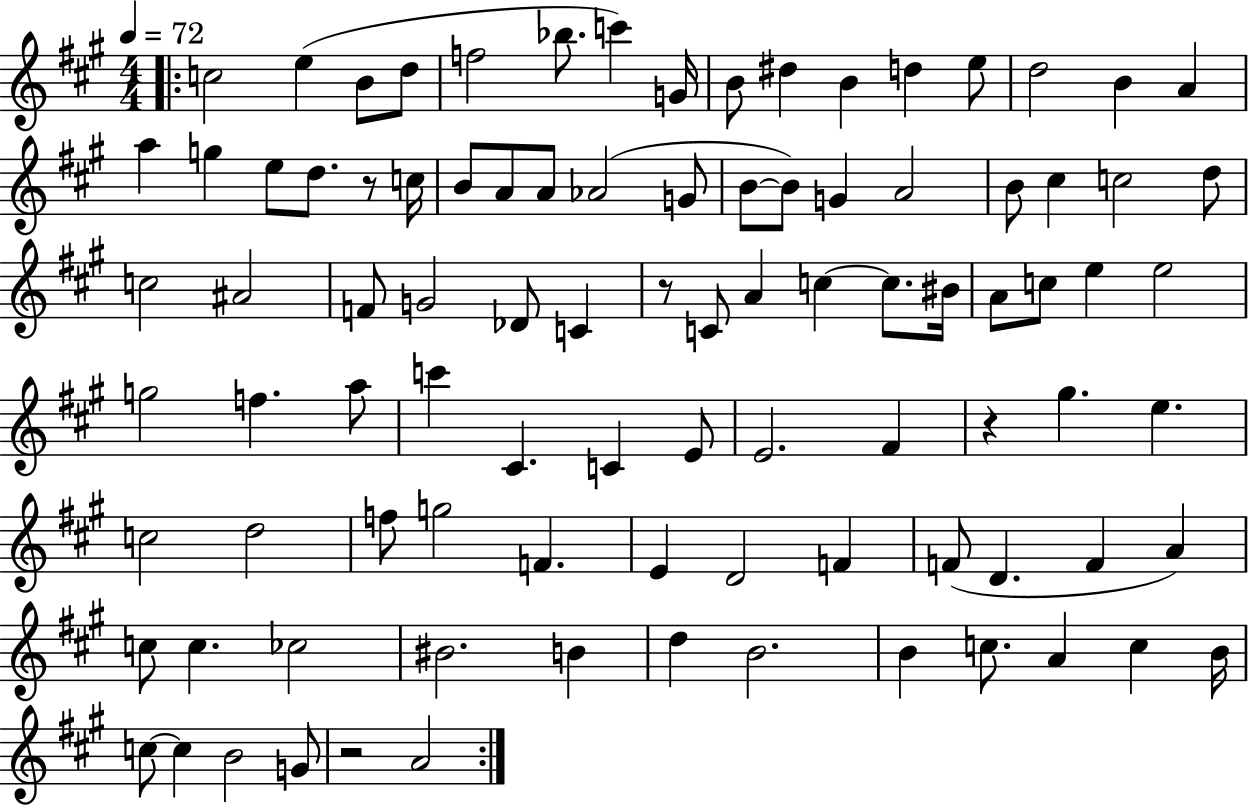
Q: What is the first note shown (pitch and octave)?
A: C5